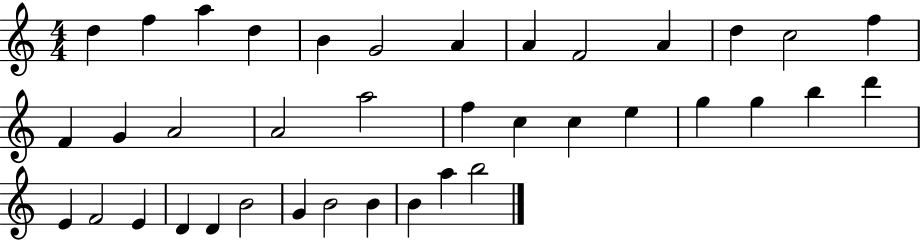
X:1
T:
M:4/4
L:1/8
K:C
d2 f2 a2 d2 | B2 G4 A2 | A2 F4 A2 | d2 c4 f2 |
F2 G2 A4 | A4 a4 | f2 c2 c2 e2 | g2 g2 b2 d'2 |
E2 F4 E2 | D2 D2 B4 | G2 B4 B2 | B2 a2 b4 |]